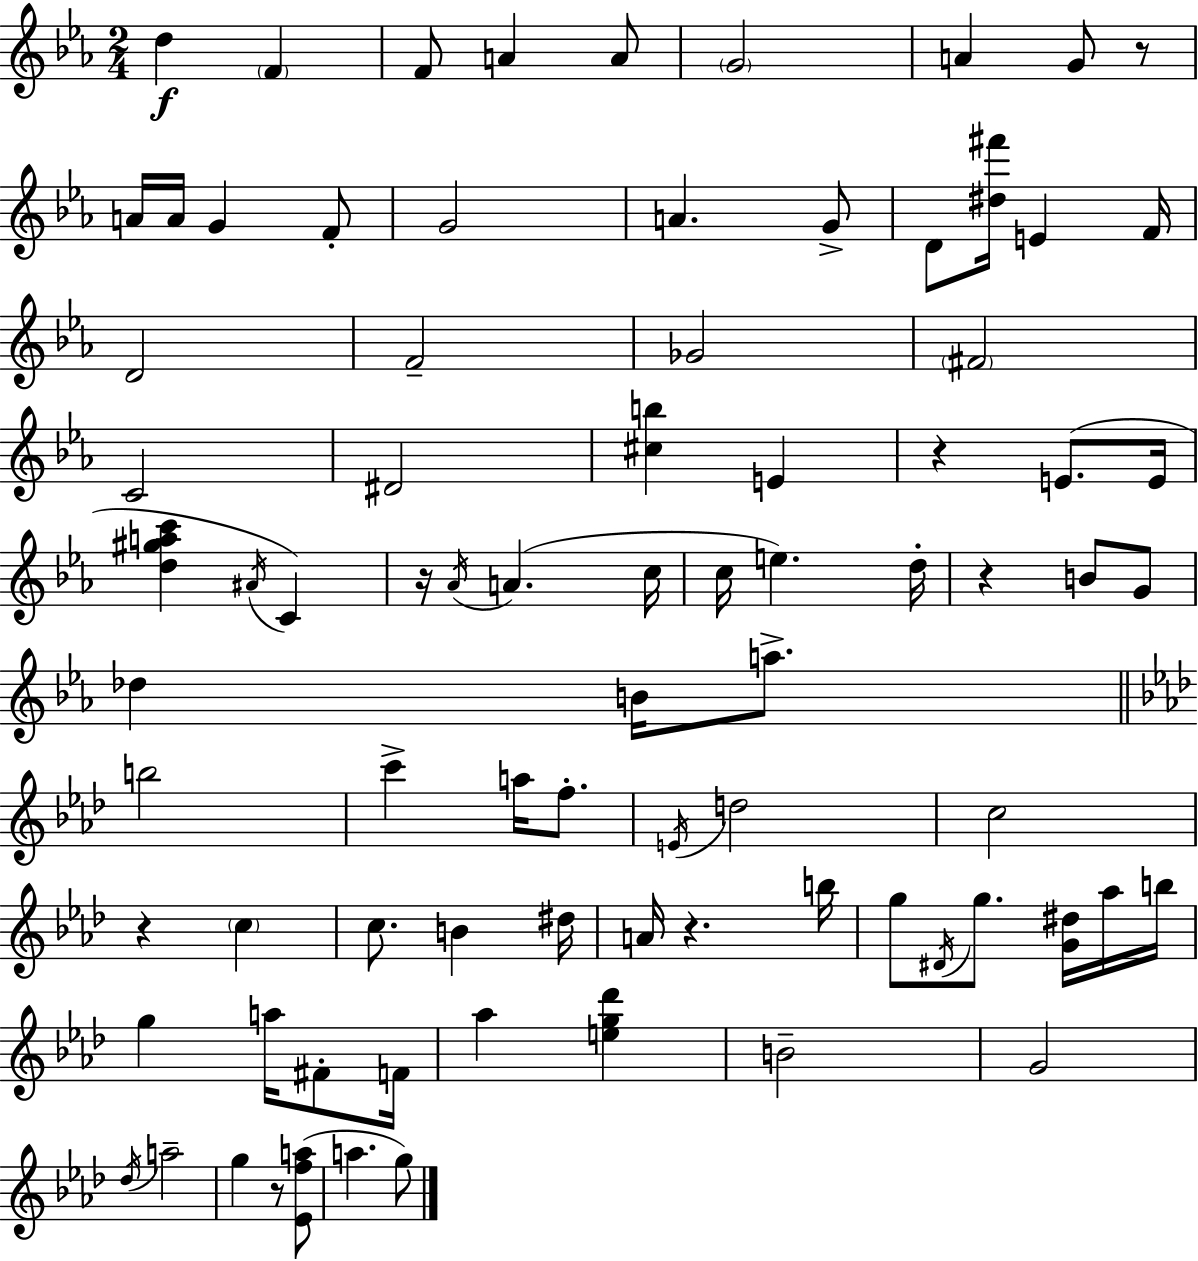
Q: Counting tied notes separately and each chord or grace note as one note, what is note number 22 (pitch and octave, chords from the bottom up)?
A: Gb4